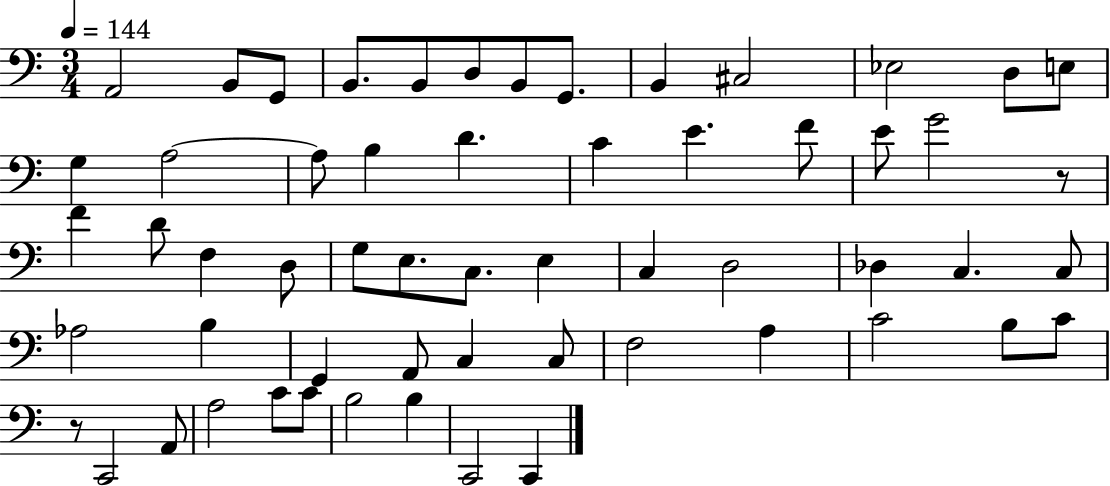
{
  \clef bass
  \numericTimeSignature
  \time 3/4
  \key c \major
  \tempo 4 = 144
  a,2 b,8 g,8 | b,8. b,8 d8 b,8 g,8. | b,4 cis2 | ees2 d8 e8 | \break g4 a2~ | a8 b4 d'4. | c'4 e'4. f'8 | e'8 g'2 r8 | \break f'4 d'8 f4 d8 | g8 e8. c8. e4 | c4 d2 | des4 c4. c8 | \break aes2 b4 | g,4 a,8 c4 c8 | f2 a4 | c'2 b8 c'8 | \break r8 c,2 a,8 | a2 c'8 c'8 | b2 b4 | c,2 c,4 | \break \bar "|."
}